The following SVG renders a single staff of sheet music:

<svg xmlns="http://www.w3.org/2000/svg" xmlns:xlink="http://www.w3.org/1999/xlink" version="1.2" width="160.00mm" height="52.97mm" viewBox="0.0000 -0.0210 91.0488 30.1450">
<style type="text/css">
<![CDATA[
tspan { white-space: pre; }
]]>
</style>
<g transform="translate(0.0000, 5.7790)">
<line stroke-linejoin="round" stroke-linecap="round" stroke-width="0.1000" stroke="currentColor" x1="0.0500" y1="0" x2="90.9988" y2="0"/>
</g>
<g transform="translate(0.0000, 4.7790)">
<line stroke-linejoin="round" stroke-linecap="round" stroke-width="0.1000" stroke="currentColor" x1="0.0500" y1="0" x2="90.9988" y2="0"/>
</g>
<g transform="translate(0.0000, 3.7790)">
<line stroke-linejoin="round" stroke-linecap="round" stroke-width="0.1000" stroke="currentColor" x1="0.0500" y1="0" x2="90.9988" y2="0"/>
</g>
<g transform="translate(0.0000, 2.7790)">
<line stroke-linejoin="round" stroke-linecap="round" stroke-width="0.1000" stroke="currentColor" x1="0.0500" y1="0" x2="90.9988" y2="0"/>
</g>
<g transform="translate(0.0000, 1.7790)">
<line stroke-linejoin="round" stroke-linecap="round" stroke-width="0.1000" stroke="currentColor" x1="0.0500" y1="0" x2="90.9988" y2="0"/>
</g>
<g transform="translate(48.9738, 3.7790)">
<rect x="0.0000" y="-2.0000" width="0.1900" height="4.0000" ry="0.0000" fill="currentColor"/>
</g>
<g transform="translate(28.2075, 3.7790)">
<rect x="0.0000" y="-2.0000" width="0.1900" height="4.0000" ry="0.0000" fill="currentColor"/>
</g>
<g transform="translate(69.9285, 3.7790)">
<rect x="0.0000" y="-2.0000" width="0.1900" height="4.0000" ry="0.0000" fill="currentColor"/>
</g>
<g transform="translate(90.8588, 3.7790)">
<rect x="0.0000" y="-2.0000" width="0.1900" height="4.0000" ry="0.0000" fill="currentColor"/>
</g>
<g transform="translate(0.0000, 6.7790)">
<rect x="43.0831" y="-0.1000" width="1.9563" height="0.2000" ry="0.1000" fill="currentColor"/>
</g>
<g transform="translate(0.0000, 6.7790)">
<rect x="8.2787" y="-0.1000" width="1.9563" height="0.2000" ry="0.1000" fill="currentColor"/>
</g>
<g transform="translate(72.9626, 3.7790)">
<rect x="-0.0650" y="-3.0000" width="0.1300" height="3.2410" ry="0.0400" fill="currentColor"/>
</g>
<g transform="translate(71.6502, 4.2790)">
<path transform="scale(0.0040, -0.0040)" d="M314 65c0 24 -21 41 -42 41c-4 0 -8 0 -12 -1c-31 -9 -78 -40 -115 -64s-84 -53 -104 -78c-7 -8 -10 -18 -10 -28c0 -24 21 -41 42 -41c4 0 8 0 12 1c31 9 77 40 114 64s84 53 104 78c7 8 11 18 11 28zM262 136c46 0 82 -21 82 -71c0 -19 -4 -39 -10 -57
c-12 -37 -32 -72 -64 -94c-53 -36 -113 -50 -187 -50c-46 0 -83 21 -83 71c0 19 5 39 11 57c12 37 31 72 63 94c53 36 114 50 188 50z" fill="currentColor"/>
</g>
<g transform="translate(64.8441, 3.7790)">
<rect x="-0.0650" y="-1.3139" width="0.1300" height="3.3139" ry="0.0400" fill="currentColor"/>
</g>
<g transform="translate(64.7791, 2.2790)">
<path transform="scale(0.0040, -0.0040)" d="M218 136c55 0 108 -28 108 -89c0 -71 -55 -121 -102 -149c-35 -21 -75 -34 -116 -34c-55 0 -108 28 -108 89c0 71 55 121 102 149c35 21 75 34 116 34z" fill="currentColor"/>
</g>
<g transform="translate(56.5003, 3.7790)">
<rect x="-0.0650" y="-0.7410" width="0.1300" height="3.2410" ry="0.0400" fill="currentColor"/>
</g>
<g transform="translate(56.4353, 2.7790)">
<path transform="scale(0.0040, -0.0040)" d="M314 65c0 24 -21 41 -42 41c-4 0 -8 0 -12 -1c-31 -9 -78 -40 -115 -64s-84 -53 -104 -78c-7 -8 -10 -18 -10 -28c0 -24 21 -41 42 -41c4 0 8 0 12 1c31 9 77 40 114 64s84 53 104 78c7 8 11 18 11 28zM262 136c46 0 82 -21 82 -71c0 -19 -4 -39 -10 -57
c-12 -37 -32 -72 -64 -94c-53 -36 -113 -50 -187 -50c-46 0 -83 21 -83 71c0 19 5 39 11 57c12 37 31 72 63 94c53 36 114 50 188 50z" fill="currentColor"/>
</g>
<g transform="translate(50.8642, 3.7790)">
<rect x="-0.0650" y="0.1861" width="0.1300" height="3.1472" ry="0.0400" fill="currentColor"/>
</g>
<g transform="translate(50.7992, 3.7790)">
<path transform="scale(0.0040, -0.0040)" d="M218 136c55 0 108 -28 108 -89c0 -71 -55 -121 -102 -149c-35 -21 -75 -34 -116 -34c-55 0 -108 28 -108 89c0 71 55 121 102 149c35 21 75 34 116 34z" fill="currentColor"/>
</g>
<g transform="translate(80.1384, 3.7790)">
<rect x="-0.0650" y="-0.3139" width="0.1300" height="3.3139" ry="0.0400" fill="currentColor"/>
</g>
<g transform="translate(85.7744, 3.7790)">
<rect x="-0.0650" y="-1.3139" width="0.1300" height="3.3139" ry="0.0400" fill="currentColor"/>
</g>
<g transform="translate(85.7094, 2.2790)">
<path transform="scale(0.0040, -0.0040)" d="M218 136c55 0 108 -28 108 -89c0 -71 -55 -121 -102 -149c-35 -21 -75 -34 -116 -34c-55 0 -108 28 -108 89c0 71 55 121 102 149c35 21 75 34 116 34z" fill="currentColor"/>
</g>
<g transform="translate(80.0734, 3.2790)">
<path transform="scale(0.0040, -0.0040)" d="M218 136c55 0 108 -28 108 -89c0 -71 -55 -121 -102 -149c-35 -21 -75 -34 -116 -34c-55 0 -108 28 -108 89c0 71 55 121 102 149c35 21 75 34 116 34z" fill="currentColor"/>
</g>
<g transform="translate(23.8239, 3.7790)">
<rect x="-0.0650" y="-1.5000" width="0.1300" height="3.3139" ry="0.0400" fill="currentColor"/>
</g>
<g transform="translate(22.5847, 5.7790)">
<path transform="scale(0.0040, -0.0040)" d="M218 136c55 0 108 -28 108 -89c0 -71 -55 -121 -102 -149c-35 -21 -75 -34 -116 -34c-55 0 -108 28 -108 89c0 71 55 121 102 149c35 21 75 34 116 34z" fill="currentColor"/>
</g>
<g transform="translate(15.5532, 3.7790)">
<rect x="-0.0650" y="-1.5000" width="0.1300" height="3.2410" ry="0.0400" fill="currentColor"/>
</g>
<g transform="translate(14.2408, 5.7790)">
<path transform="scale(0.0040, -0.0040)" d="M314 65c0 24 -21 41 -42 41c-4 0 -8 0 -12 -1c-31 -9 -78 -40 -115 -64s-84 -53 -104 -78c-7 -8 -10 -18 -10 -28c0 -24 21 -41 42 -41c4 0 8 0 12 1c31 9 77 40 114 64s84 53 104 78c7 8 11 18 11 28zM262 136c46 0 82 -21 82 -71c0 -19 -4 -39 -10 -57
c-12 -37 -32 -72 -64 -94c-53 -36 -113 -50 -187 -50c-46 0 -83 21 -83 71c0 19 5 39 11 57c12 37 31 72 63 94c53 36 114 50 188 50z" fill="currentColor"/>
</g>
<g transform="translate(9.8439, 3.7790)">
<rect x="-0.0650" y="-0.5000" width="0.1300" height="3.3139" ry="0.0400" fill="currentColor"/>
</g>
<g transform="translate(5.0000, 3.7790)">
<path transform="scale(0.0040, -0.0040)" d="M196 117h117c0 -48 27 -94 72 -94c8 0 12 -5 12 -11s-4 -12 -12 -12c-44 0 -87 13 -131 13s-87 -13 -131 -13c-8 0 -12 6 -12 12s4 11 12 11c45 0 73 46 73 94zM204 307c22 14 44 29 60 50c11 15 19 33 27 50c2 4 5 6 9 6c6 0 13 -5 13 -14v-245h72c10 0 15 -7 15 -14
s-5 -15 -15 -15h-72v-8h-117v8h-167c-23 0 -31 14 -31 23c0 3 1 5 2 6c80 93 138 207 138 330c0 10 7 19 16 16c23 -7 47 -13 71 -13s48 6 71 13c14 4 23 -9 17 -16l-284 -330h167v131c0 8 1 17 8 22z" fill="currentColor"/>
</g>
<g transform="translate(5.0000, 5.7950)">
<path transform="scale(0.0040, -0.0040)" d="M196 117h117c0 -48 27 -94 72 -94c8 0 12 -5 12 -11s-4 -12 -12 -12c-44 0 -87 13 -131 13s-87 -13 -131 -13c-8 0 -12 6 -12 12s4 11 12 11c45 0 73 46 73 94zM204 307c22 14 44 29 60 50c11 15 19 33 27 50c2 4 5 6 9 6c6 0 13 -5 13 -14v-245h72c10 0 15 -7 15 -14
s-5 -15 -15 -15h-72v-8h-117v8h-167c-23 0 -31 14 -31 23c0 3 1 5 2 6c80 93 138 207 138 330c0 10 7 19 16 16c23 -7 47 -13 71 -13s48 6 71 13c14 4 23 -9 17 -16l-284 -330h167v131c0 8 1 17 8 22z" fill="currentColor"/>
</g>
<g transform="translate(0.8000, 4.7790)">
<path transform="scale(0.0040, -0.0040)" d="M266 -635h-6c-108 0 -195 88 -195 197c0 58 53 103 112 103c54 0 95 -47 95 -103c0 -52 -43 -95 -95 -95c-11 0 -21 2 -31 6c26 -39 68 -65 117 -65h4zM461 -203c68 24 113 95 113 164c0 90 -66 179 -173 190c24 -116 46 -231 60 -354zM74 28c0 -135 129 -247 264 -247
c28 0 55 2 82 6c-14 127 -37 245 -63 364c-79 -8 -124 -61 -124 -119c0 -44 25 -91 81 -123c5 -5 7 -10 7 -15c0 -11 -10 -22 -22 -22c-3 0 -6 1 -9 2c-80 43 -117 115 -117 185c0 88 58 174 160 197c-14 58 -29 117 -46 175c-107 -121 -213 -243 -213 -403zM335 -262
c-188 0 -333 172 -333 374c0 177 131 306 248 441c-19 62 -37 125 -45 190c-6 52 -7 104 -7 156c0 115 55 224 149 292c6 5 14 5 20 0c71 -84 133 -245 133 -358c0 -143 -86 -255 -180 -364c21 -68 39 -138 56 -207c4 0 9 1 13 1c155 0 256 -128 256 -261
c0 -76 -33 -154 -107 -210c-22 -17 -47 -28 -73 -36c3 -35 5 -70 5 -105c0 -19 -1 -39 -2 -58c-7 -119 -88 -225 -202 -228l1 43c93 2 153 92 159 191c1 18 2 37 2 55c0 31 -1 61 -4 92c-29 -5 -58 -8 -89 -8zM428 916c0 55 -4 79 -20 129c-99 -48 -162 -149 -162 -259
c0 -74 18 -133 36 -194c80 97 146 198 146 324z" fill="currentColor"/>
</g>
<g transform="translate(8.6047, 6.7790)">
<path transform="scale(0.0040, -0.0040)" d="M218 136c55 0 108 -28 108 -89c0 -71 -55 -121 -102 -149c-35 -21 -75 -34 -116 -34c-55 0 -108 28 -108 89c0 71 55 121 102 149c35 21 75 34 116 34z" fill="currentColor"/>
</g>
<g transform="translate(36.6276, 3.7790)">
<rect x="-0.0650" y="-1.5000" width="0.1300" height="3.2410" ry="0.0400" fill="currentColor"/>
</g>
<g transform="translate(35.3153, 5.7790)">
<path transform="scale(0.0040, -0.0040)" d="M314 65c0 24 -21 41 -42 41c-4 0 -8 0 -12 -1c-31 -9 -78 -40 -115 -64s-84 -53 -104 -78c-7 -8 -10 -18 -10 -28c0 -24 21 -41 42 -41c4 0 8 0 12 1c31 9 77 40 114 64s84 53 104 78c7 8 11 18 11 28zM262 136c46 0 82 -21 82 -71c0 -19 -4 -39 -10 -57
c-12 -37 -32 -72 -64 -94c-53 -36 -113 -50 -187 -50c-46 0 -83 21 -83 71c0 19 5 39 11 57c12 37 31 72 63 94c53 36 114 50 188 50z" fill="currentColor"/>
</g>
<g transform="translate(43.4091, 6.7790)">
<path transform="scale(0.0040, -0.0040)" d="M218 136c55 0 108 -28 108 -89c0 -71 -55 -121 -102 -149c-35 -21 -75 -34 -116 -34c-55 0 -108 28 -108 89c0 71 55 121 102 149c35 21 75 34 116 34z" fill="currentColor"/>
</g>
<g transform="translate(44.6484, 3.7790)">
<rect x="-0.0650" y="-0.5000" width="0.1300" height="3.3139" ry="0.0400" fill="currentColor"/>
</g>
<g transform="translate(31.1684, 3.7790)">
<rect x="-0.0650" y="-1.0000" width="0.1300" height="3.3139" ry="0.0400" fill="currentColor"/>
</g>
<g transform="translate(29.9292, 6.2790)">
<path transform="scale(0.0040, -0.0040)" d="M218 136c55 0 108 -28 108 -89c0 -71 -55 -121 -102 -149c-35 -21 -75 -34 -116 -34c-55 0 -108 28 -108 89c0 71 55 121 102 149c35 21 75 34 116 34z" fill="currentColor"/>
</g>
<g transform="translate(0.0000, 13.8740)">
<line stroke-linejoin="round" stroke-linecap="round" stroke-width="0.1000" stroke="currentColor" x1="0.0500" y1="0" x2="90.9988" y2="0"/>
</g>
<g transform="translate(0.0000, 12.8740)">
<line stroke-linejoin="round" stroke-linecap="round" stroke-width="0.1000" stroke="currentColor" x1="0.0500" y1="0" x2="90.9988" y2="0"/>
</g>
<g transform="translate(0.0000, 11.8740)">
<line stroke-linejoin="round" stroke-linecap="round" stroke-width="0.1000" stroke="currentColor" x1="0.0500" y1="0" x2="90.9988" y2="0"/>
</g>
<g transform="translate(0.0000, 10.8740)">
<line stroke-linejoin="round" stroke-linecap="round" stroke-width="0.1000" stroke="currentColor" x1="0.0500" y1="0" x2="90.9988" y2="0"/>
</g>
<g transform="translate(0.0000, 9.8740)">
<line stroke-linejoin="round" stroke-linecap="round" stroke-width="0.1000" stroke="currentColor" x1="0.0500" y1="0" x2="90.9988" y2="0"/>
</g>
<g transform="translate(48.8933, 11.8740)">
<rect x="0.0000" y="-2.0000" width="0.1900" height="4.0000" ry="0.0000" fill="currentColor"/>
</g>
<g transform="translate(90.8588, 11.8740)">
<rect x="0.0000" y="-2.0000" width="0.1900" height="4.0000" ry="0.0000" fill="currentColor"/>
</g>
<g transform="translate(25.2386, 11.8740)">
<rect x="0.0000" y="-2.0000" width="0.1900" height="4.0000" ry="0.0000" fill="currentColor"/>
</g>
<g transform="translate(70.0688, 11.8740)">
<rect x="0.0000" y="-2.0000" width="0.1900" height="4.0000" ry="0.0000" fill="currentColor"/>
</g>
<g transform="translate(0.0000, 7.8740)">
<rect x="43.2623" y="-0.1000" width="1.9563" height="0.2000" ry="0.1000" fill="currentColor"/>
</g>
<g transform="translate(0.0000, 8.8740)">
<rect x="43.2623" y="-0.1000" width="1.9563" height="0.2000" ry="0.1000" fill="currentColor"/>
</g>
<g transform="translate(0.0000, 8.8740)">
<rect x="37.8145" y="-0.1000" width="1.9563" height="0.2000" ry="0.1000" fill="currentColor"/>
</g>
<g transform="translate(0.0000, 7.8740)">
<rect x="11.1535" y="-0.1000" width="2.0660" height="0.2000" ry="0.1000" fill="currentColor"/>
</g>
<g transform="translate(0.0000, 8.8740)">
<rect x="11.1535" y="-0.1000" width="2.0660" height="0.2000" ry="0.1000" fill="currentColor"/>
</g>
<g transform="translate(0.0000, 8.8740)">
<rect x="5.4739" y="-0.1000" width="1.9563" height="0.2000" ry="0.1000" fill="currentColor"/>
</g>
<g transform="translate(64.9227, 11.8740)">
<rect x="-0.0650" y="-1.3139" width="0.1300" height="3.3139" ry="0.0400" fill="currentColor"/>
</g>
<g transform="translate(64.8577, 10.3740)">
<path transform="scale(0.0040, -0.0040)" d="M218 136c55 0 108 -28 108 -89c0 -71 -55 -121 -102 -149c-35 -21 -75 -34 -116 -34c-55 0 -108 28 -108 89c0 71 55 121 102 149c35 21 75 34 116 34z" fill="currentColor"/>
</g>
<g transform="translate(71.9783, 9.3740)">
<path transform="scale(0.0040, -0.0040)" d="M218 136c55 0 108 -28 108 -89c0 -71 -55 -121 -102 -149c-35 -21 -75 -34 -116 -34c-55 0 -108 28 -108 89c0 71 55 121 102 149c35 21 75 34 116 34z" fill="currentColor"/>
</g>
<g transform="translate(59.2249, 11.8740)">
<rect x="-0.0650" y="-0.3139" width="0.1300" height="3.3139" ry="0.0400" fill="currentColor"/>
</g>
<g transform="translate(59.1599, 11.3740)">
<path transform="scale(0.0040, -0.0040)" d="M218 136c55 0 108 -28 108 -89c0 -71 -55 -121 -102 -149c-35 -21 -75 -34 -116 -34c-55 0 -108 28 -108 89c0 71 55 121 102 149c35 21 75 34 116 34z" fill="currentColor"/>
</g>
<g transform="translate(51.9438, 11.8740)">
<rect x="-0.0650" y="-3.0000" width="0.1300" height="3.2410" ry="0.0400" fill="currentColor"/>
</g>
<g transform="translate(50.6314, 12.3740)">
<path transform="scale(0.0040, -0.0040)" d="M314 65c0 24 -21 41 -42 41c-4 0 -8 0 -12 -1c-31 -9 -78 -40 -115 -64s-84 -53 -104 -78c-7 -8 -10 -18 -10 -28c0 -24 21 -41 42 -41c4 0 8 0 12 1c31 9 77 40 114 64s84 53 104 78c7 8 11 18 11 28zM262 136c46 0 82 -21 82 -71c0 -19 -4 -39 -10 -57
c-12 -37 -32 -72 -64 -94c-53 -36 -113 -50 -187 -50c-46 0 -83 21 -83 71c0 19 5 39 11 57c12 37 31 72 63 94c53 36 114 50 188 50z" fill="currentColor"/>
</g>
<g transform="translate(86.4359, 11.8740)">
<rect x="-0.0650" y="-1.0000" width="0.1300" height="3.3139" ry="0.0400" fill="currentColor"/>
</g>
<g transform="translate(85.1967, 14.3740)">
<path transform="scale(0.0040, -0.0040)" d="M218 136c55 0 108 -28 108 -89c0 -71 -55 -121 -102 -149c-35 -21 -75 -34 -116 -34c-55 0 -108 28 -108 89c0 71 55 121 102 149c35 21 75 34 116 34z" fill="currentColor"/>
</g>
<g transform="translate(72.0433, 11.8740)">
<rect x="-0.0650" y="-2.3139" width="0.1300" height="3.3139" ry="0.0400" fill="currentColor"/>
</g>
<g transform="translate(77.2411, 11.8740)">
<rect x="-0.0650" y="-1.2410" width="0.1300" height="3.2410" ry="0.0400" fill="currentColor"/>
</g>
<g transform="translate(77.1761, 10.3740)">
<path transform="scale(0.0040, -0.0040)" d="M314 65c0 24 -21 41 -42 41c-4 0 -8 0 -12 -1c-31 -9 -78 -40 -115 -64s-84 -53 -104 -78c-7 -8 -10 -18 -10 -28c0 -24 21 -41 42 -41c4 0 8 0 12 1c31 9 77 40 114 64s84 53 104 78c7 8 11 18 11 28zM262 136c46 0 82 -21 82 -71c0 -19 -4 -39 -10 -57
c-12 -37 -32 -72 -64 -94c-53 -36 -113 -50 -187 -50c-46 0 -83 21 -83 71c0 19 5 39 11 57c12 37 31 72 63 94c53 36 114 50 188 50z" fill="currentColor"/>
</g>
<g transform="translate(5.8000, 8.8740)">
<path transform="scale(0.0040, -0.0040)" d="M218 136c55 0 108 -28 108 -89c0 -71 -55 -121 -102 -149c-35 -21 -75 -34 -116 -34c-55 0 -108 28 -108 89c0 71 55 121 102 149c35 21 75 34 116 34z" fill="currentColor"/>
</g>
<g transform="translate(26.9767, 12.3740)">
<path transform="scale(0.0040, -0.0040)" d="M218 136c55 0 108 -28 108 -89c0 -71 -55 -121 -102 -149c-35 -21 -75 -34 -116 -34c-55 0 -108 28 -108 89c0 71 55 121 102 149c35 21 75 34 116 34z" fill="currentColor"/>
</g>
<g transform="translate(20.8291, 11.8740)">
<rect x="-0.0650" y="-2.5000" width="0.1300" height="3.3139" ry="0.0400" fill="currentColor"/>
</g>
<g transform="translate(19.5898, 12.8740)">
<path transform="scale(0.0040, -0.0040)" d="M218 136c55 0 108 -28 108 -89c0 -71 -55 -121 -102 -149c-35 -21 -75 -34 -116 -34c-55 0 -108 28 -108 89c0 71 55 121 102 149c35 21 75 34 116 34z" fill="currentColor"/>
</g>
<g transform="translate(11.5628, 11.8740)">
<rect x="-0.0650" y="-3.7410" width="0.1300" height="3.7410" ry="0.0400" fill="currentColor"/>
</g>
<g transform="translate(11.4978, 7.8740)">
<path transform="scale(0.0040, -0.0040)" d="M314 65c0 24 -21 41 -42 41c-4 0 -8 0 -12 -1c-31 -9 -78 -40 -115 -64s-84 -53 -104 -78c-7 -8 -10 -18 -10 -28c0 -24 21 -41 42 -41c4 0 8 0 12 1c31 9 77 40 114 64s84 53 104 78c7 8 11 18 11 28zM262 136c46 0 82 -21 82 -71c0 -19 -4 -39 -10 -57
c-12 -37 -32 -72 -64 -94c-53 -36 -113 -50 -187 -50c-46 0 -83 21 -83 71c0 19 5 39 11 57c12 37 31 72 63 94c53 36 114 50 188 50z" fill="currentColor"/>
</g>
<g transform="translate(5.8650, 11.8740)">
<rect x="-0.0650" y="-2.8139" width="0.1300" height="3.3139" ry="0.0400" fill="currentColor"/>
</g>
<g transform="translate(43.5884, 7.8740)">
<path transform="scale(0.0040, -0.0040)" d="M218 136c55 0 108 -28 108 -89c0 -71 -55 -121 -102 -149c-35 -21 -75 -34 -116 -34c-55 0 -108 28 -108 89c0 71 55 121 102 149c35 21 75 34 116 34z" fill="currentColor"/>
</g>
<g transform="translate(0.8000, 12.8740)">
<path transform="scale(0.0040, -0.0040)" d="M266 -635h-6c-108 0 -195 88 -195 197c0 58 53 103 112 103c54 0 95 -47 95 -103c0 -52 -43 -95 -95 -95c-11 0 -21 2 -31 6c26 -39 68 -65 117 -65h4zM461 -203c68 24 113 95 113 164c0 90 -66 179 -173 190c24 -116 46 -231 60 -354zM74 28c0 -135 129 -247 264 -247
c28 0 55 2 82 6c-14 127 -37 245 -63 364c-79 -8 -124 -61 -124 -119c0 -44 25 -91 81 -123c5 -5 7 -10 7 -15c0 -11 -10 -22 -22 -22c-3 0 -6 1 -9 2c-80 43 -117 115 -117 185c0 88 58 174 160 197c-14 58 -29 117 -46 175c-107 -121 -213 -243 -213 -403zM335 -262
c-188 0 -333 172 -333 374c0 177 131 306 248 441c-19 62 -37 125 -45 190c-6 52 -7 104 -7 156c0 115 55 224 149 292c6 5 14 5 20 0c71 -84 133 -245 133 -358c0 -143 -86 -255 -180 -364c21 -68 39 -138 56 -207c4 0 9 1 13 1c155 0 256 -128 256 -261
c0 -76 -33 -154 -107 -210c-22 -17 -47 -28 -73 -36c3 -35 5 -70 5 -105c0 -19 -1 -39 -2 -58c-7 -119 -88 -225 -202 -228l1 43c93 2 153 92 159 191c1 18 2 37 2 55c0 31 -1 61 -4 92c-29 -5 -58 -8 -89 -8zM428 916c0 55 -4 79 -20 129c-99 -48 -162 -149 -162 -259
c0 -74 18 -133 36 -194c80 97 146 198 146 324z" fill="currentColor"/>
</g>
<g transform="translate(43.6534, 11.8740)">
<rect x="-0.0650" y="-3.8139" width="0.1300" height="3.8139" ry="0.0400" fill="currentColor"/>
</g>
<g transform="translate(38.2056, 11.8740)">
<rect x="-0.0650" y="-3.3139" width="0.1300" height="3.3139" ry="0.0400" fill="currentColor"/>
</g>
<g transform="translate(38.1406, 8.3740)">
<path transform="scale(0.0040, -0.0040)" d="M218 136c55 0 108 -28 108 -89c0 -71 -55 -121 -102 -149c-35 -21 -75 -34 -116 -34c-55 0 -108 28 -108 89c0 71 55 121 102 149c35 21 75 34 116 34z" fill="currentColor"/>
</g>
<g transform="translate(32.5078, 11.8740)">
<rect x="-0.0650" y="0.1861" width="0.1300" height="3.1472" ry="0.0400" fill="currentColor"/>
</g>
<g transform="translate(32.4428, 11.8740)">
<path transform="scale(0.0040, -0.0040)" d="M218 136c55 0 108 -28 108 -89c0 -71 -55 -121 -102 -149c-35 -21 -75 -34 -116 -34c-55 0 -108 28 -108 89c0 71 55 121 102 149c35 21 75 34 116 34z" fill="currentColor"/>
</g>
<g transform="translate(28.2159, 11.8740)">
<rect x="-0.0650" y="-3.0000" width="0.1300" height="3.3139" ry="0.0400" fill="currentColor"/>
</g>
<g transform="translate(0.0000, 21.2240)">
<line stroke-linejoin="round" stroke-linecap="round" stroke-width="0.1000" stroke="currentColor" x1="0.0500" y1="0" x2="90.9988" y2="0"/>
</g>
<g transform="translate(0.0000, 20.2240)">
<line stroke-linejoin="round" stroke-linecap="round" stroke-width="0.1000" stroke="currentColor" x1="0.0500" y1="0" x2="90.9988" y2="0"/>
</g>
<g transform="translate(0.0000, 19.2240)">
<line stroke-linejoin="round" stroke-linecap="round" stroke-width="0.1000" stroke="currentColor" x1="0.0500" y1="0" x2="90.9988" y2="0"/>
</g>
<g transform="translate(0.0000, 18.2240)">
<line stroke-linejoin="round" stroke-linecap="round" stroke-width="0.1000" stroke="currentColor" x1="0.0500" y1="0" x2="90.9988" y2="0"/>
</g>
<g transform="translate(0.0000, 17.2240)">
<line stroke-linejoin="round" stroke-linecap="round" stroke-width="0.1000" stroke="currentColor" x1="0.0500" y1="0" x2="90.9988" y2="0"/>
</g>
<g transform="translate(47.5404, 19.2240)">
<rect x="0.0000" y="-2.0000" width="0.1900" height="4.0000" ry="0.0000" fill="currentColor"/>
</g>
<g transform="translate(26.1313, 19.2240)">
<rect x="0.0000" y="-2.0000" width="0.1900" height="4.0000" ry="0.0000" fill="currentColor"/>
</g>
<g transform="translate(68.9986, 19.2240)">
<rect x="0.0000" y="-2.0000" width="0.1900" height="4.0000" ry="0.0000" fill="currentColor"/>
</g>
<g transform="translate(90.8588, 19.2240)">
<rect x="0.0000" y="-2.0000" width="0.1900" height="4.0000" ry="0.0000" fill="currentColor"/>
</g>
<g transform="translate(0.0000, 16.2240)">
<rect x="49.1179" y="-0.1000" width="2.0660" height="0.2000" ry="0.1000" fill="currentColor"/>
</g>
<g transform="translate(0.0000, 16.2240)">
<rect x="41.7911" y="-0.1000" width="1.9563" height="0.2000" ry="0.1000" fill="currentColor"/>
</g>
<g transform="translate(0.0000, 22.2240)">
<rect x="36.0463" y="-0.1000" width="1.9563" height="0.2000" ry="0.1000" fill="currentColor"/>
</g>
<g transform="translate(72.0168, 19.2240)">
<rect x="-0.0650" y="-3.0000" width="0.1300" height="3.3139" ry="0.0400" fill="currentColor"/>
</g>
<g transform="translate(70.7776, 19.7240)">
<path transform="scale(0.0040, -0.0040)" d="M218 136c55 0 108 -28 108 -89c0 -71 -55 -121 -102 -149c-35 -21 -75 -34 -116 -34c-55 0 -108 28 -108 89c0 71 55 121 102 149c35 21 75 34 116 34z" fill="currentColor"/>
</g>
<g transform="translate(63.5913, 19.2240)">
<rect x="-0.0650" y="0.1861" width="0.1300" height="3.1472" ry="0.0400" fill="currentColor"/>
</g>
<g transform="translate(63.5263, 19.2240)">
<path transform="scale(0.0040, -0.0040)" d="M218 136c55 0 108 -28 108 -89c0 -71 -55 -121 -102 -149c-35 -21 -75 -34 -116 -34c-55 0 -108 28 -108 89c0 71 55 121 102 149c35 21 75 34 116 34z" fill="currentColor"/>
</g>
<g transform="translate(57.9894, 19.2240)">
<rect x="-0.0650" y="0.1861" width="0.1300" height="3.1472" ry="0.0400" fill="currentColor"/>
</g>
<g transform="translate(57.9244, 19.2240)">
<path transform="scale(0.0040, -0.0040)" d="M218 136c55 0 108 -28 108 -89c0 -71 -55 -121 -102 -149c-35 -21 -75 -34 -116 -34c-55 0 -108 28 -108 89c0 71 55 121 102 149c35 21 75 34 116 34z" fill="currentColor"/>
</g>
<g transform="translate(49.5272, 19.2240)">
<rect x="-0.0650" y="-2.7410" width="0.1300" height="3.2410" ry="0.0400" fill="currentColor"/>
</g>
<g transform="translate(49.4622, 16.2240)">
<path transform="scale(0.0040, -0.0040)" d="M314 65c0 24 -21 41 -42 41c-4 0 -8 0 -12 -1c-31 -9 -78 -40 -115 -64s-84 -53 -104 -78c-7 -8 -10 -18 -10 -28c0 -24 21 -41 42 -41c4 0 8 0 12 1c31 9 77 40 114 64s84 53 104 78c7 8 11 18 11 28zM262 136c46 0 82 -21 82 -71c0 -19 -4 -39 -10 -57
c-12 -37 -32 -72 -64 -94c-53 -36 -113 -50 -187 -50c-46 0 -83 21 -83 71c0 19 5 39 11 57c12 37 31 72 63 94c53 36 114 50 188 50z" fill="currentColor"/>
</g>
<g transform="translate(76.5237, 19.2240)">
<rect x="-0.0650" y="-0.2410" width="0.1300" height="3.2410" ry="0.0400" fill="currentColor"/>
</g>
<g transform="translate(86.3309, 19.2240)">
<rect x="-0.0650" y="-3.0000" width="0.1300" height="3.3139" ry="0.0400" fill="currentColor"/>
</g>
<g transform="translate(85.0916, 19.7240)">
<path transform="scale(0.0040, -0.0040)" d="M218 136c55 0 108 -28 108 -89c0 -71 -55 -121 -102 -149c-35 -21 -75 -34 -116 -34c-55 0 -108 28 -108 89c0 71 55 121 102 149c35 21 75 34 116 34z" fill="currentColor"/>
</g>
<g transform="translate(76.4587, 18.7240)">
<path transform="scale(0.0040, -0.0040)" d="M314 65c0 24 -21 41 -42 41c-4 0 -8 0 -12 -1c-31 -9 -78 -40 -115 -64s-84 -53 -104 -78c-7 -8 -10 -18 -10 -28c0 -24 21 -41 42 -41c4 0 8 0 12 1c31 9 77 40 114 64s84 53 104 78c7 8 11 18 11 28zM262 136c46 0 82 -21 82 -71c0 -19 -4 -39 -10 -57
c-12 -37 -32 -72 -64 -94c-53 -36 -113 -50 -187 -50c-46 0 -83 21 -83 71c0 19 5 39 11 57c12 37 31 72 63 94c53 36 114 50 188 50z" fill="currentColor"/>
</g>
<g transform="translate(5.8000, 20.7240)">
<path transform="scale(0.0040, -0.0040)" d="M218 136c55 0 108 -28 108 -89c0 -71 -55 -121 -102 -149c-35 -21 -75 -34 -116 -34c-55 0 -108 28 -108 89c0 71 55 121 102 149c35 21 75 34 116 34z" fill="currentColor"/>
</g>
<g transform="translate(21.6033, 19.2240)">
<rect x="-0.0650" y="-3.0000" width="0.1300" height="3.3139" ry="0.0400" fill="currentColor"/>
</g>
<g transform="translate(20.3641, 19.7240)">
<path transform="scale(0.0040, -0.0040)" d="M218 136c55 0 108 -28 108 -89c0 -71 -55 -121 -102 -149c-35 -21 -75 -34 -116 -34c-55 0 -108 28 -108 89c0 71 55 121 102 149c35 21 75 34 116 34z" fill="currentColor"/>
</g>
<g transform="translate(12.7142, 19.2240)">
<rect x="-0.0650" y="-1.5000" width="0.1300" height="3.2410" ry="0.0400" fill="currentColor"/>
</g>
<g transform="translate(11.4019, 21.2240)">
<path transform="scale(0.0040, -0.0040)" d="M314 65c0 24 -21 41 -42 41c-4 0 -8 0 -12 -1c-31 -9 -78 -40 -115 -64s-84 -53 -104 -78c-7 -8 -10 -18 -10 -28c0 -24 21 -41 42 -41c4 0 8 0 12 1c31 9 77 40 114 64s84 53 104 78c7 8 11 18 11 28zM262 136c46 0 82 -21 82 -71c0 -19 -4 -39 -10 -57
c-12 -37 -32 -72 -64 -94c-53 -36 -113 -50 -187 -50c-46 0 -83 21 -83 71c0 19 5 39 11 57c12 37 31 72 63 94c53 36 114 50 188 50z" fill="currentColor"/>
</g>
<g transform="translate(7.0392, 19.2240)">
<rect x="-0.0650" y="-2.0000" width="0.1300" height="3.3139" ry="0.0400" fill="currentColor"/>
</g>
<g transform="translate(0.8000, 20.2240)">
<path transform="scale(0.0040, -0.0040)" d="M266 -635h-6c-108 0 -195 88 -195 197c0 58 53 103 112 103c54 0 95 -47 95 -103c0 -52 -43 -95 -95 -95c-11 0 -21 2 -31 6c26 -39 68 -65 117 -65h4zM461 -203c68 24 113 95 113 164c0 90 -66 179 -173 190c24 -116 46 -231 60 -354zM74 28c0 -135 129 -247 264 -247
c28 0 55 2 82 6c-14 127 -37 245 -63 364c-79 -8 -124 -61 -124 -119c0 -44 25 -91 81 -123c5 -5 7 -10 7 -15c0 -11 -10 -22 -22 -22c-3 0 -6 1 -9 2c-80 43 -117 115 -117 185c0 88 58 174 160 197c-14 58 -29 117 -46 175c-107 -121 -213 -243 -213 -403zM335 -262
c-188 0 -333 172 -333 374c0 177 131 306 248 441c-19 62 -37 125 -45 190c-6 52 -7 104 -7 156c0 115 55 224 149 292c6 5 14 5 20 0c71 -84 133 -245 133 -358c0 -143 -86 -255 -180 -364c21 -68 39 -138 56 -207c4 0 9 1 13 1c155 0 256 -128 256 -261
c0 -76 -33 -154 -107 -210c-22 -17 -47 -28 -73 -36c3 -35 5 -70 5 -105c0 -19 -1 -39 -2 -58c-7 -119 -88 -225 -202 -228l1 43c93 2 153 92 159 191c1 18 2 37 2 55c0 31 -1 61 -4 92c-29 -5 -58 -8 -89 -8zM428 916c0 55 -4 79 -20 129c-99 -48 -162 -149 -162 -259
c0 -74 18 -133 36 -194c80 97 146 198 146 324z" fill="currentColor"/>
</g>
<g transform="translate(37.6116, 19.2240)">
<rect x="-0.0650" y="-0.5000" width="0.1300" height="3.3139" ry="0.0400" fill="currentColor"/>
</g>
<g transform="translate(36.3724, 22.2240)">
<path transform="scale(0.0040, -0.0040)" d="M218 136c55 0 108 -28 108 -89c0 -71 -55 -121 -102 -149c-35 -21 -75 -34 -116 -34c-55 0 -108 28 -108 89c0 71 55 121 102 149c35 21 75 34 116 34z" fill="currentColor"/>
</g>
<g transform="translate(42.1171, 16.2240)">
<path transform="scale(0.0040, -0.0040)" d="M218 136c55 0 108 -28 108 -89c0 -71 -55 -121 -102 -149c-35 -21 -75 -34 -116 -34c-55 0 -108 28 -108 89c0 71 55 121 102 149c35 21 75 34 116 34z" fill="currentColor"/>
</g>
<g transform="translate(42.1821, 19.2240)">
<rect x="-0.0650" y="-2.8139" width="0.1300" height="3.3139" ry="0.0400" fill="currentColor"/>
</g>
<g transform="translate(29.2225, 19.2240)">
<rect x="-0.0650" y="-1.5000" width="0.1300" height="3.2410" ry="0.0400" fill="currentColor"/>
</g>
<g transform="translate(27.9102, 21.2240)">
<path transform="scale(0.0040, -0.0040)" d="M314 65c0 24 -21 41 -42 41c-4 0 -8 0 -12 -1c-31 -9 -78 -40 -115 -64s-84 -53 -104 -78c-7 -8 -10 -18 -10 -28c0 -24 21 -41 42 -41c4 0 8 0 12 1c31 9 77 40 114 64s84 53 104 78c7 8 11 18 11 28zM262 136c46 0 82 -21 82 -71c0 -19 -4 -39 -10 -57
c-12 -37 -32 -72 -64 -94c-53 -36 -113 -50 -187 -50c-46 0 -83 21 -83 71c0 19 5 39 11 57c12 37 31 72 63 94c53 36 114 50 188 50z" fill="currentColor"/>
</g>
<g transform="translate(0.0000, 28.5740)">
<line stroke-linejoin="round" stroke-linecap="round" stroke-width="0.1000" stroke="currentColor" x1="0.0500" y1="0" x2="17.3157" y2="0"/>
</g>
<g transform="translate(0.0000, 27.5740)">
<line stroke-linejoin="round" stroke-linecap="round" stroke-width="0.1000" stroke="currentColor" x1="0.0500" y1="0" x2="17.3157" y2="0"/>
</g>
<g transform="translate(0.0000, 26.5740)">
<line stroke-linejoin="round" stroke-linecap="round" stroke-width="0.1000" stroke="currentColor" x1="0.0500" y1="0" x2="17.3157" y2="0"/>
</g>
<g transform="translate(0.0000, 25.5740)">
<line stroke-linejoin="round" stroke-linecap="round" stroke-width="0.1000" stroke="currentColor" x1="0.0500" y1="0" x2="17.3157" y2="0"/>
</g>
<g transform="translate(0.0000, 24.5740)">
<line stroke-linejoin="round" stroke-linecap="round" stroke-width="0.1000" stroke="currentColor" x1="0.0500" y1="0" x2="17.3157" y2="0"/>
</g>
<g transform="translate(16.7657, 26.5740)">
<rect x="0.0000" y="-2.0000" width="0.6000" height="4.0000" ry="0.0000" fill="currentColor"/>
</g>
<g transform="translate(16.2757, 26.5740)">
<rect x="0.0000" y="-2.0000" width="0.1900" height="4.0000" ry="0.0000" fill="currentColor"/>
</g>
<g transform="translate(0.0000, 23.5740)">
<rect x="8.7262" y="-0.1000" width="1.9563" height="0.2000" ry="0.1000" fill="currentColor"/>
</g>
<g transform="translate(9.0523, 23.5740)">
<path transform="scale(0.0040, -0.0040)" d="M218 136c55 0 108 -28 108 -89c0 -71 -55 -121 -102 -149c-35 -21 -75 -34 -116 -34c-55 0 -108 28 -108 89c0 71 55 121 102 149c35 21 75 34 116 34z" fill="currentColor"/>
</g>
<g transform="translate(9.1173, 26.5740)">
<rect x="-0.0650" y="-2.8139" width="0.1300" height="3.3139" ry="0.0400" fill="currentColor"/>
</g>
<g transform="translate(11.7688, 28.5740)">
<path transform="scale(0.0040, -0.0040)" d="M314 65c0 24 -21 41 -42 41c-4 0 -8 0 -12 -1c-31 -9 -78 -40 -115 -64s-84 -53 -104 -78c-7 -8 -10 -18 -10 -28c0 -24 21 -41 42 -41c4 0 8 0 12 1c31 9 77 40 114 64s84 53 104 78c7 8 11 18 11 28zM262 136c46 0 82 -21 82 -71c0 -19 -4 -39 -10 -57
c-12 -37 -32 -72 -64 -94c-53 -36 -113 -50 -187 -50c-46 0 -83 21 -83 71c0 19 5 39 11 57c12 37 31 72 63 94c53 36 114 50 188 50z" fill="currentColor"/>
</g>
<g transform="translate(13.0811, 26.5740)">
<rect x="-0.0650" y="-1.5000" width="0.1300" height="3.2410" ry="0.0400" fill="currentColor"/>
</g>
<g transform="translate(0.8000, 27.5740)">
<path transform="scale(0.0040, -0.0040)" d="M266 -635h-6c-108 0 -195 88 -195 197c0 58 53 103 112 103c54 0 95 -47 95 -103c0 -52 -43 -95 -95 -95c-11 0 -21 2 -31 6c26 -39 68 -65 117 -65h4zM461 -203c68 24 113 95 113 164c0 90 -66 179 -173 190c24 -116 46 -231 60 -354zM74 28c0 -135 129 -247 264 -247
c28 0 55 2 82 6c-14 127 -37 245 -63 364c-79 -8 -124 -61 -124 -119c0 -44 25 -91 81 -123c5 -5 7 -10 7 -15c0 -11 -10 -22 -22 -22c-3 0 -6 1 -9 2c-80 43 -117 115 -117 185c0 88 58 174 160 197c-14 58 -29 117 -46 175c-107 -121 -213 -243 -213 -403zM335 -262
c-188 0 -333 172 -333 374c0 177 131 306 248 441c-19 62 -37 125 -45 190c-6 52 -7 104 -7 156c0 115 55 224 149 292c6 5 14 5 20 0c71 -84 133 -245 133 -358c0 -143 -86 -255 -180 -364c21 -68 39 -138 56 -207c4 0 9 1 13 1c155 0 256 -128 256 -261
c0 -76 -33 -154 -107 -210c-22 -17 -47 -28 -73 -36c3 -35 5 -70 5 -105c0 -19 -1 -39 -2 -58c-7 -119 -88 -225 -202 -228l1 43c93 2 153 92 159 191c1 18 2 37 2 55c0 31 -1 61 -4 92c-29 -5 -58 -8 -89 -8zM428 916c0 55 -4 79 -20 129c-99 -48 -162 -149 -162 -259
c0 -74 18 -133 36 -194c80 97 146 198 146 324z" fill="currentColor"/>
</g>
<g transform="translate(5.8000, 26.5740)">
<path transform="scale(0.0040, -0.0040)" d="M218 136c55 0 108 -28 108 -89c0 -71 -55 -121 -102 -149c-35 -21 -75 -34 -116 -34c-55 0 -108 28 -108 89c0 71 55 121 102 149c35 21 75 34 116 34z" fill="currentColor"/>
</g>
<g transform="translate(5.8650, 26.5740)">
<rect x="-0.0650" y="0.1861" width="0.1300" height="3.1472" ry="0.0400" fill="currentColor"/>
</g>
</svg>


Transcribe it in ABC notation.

X:1
T:
M:4/4
L:1/8
K:C
C2 E4 E2 | D2 E4 C2 | B2 d4 e2 | A4 c2 e2 |
a2 c'4 G2 | A2 B2 b2 c'2 | A4 c2 e2 | g2 e4 D2 |
F2 E4 A2 | E4 C2 a2 | a4 B2 B2 | A2 c4 A2 |
B2 a2 E4 |]